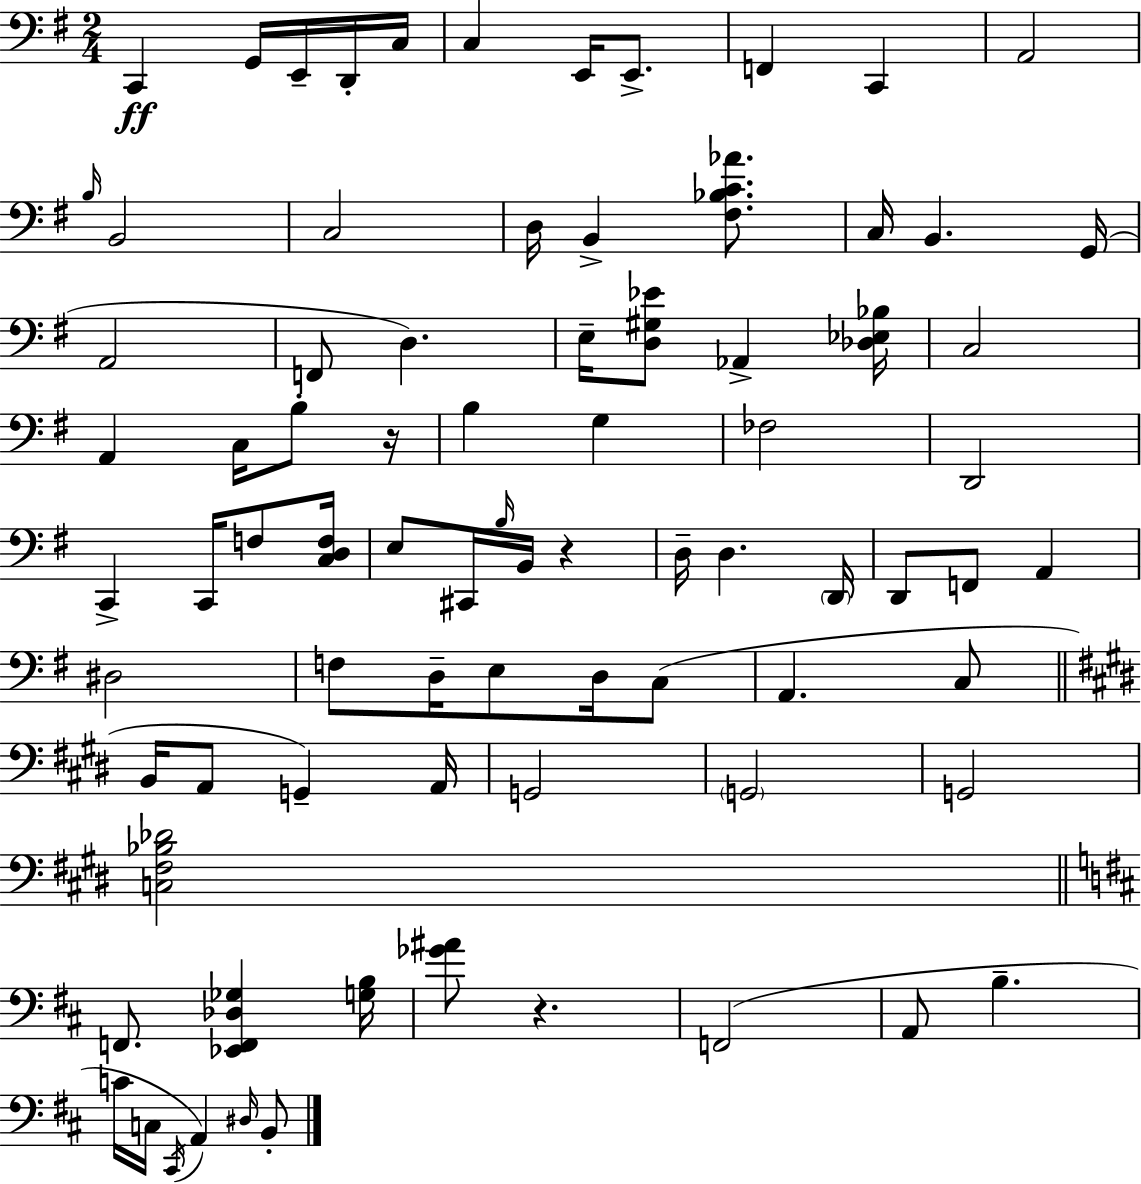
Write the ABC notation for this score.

X:1
T:
M:2/4
L:1/8
K:G clef=bass
!ff!C,,2 G,,/2 !tenuto!E,,/2 .D,,/2 C,/2 | C,2 E,,/2 !accent!E,,3/2 | =F,,2 C,,2 | A,,4 |
{B,/2} B,,4 | C,4 | D,/2 !accent!B,,2 [F,_B,C_A]3/2 | C,/2 B,,3 (G,,/2 |
A,,4 | =F,, D,3) | !tenuto!E,/2 [D,^G,_E] !accent!_A,,2 [_D,_E,_B,]/2 | C,4 |
A,,2 C,/2 .B, z/2 | B,2 G,2 | _F,4 | D,,4 |
!accent!C,,2 C,,/2 =F, [C,D,=F,]/2 | E, ^C,,/2 {B,/2} B,,/2 z2 | !tenuto!D,/2 D,3 D,,/2 | D,, =F,, A,,2 |
^D,4 | =F, !tenuto!D,/2 E, D,/2 (C, | A,,3 C, ||
K:E clef=bass
B,,/2 A,, !tenuto!=G,,2) A,,/2 | =G,,4 | =G,,4 | =G,,4 |
[=C,F,_B,_D]4 ||
K:D clef=bass
=F,,3/2 [_E,,=F,,_D,_G,]2 [=G,B,]/2 | [_G^A] z3 | (=F,,4 | A,, !tenuto!B,3 |
=C/2 =C,/2 {/^C,,/2} A,,2) {^D,/2} .B,, |]